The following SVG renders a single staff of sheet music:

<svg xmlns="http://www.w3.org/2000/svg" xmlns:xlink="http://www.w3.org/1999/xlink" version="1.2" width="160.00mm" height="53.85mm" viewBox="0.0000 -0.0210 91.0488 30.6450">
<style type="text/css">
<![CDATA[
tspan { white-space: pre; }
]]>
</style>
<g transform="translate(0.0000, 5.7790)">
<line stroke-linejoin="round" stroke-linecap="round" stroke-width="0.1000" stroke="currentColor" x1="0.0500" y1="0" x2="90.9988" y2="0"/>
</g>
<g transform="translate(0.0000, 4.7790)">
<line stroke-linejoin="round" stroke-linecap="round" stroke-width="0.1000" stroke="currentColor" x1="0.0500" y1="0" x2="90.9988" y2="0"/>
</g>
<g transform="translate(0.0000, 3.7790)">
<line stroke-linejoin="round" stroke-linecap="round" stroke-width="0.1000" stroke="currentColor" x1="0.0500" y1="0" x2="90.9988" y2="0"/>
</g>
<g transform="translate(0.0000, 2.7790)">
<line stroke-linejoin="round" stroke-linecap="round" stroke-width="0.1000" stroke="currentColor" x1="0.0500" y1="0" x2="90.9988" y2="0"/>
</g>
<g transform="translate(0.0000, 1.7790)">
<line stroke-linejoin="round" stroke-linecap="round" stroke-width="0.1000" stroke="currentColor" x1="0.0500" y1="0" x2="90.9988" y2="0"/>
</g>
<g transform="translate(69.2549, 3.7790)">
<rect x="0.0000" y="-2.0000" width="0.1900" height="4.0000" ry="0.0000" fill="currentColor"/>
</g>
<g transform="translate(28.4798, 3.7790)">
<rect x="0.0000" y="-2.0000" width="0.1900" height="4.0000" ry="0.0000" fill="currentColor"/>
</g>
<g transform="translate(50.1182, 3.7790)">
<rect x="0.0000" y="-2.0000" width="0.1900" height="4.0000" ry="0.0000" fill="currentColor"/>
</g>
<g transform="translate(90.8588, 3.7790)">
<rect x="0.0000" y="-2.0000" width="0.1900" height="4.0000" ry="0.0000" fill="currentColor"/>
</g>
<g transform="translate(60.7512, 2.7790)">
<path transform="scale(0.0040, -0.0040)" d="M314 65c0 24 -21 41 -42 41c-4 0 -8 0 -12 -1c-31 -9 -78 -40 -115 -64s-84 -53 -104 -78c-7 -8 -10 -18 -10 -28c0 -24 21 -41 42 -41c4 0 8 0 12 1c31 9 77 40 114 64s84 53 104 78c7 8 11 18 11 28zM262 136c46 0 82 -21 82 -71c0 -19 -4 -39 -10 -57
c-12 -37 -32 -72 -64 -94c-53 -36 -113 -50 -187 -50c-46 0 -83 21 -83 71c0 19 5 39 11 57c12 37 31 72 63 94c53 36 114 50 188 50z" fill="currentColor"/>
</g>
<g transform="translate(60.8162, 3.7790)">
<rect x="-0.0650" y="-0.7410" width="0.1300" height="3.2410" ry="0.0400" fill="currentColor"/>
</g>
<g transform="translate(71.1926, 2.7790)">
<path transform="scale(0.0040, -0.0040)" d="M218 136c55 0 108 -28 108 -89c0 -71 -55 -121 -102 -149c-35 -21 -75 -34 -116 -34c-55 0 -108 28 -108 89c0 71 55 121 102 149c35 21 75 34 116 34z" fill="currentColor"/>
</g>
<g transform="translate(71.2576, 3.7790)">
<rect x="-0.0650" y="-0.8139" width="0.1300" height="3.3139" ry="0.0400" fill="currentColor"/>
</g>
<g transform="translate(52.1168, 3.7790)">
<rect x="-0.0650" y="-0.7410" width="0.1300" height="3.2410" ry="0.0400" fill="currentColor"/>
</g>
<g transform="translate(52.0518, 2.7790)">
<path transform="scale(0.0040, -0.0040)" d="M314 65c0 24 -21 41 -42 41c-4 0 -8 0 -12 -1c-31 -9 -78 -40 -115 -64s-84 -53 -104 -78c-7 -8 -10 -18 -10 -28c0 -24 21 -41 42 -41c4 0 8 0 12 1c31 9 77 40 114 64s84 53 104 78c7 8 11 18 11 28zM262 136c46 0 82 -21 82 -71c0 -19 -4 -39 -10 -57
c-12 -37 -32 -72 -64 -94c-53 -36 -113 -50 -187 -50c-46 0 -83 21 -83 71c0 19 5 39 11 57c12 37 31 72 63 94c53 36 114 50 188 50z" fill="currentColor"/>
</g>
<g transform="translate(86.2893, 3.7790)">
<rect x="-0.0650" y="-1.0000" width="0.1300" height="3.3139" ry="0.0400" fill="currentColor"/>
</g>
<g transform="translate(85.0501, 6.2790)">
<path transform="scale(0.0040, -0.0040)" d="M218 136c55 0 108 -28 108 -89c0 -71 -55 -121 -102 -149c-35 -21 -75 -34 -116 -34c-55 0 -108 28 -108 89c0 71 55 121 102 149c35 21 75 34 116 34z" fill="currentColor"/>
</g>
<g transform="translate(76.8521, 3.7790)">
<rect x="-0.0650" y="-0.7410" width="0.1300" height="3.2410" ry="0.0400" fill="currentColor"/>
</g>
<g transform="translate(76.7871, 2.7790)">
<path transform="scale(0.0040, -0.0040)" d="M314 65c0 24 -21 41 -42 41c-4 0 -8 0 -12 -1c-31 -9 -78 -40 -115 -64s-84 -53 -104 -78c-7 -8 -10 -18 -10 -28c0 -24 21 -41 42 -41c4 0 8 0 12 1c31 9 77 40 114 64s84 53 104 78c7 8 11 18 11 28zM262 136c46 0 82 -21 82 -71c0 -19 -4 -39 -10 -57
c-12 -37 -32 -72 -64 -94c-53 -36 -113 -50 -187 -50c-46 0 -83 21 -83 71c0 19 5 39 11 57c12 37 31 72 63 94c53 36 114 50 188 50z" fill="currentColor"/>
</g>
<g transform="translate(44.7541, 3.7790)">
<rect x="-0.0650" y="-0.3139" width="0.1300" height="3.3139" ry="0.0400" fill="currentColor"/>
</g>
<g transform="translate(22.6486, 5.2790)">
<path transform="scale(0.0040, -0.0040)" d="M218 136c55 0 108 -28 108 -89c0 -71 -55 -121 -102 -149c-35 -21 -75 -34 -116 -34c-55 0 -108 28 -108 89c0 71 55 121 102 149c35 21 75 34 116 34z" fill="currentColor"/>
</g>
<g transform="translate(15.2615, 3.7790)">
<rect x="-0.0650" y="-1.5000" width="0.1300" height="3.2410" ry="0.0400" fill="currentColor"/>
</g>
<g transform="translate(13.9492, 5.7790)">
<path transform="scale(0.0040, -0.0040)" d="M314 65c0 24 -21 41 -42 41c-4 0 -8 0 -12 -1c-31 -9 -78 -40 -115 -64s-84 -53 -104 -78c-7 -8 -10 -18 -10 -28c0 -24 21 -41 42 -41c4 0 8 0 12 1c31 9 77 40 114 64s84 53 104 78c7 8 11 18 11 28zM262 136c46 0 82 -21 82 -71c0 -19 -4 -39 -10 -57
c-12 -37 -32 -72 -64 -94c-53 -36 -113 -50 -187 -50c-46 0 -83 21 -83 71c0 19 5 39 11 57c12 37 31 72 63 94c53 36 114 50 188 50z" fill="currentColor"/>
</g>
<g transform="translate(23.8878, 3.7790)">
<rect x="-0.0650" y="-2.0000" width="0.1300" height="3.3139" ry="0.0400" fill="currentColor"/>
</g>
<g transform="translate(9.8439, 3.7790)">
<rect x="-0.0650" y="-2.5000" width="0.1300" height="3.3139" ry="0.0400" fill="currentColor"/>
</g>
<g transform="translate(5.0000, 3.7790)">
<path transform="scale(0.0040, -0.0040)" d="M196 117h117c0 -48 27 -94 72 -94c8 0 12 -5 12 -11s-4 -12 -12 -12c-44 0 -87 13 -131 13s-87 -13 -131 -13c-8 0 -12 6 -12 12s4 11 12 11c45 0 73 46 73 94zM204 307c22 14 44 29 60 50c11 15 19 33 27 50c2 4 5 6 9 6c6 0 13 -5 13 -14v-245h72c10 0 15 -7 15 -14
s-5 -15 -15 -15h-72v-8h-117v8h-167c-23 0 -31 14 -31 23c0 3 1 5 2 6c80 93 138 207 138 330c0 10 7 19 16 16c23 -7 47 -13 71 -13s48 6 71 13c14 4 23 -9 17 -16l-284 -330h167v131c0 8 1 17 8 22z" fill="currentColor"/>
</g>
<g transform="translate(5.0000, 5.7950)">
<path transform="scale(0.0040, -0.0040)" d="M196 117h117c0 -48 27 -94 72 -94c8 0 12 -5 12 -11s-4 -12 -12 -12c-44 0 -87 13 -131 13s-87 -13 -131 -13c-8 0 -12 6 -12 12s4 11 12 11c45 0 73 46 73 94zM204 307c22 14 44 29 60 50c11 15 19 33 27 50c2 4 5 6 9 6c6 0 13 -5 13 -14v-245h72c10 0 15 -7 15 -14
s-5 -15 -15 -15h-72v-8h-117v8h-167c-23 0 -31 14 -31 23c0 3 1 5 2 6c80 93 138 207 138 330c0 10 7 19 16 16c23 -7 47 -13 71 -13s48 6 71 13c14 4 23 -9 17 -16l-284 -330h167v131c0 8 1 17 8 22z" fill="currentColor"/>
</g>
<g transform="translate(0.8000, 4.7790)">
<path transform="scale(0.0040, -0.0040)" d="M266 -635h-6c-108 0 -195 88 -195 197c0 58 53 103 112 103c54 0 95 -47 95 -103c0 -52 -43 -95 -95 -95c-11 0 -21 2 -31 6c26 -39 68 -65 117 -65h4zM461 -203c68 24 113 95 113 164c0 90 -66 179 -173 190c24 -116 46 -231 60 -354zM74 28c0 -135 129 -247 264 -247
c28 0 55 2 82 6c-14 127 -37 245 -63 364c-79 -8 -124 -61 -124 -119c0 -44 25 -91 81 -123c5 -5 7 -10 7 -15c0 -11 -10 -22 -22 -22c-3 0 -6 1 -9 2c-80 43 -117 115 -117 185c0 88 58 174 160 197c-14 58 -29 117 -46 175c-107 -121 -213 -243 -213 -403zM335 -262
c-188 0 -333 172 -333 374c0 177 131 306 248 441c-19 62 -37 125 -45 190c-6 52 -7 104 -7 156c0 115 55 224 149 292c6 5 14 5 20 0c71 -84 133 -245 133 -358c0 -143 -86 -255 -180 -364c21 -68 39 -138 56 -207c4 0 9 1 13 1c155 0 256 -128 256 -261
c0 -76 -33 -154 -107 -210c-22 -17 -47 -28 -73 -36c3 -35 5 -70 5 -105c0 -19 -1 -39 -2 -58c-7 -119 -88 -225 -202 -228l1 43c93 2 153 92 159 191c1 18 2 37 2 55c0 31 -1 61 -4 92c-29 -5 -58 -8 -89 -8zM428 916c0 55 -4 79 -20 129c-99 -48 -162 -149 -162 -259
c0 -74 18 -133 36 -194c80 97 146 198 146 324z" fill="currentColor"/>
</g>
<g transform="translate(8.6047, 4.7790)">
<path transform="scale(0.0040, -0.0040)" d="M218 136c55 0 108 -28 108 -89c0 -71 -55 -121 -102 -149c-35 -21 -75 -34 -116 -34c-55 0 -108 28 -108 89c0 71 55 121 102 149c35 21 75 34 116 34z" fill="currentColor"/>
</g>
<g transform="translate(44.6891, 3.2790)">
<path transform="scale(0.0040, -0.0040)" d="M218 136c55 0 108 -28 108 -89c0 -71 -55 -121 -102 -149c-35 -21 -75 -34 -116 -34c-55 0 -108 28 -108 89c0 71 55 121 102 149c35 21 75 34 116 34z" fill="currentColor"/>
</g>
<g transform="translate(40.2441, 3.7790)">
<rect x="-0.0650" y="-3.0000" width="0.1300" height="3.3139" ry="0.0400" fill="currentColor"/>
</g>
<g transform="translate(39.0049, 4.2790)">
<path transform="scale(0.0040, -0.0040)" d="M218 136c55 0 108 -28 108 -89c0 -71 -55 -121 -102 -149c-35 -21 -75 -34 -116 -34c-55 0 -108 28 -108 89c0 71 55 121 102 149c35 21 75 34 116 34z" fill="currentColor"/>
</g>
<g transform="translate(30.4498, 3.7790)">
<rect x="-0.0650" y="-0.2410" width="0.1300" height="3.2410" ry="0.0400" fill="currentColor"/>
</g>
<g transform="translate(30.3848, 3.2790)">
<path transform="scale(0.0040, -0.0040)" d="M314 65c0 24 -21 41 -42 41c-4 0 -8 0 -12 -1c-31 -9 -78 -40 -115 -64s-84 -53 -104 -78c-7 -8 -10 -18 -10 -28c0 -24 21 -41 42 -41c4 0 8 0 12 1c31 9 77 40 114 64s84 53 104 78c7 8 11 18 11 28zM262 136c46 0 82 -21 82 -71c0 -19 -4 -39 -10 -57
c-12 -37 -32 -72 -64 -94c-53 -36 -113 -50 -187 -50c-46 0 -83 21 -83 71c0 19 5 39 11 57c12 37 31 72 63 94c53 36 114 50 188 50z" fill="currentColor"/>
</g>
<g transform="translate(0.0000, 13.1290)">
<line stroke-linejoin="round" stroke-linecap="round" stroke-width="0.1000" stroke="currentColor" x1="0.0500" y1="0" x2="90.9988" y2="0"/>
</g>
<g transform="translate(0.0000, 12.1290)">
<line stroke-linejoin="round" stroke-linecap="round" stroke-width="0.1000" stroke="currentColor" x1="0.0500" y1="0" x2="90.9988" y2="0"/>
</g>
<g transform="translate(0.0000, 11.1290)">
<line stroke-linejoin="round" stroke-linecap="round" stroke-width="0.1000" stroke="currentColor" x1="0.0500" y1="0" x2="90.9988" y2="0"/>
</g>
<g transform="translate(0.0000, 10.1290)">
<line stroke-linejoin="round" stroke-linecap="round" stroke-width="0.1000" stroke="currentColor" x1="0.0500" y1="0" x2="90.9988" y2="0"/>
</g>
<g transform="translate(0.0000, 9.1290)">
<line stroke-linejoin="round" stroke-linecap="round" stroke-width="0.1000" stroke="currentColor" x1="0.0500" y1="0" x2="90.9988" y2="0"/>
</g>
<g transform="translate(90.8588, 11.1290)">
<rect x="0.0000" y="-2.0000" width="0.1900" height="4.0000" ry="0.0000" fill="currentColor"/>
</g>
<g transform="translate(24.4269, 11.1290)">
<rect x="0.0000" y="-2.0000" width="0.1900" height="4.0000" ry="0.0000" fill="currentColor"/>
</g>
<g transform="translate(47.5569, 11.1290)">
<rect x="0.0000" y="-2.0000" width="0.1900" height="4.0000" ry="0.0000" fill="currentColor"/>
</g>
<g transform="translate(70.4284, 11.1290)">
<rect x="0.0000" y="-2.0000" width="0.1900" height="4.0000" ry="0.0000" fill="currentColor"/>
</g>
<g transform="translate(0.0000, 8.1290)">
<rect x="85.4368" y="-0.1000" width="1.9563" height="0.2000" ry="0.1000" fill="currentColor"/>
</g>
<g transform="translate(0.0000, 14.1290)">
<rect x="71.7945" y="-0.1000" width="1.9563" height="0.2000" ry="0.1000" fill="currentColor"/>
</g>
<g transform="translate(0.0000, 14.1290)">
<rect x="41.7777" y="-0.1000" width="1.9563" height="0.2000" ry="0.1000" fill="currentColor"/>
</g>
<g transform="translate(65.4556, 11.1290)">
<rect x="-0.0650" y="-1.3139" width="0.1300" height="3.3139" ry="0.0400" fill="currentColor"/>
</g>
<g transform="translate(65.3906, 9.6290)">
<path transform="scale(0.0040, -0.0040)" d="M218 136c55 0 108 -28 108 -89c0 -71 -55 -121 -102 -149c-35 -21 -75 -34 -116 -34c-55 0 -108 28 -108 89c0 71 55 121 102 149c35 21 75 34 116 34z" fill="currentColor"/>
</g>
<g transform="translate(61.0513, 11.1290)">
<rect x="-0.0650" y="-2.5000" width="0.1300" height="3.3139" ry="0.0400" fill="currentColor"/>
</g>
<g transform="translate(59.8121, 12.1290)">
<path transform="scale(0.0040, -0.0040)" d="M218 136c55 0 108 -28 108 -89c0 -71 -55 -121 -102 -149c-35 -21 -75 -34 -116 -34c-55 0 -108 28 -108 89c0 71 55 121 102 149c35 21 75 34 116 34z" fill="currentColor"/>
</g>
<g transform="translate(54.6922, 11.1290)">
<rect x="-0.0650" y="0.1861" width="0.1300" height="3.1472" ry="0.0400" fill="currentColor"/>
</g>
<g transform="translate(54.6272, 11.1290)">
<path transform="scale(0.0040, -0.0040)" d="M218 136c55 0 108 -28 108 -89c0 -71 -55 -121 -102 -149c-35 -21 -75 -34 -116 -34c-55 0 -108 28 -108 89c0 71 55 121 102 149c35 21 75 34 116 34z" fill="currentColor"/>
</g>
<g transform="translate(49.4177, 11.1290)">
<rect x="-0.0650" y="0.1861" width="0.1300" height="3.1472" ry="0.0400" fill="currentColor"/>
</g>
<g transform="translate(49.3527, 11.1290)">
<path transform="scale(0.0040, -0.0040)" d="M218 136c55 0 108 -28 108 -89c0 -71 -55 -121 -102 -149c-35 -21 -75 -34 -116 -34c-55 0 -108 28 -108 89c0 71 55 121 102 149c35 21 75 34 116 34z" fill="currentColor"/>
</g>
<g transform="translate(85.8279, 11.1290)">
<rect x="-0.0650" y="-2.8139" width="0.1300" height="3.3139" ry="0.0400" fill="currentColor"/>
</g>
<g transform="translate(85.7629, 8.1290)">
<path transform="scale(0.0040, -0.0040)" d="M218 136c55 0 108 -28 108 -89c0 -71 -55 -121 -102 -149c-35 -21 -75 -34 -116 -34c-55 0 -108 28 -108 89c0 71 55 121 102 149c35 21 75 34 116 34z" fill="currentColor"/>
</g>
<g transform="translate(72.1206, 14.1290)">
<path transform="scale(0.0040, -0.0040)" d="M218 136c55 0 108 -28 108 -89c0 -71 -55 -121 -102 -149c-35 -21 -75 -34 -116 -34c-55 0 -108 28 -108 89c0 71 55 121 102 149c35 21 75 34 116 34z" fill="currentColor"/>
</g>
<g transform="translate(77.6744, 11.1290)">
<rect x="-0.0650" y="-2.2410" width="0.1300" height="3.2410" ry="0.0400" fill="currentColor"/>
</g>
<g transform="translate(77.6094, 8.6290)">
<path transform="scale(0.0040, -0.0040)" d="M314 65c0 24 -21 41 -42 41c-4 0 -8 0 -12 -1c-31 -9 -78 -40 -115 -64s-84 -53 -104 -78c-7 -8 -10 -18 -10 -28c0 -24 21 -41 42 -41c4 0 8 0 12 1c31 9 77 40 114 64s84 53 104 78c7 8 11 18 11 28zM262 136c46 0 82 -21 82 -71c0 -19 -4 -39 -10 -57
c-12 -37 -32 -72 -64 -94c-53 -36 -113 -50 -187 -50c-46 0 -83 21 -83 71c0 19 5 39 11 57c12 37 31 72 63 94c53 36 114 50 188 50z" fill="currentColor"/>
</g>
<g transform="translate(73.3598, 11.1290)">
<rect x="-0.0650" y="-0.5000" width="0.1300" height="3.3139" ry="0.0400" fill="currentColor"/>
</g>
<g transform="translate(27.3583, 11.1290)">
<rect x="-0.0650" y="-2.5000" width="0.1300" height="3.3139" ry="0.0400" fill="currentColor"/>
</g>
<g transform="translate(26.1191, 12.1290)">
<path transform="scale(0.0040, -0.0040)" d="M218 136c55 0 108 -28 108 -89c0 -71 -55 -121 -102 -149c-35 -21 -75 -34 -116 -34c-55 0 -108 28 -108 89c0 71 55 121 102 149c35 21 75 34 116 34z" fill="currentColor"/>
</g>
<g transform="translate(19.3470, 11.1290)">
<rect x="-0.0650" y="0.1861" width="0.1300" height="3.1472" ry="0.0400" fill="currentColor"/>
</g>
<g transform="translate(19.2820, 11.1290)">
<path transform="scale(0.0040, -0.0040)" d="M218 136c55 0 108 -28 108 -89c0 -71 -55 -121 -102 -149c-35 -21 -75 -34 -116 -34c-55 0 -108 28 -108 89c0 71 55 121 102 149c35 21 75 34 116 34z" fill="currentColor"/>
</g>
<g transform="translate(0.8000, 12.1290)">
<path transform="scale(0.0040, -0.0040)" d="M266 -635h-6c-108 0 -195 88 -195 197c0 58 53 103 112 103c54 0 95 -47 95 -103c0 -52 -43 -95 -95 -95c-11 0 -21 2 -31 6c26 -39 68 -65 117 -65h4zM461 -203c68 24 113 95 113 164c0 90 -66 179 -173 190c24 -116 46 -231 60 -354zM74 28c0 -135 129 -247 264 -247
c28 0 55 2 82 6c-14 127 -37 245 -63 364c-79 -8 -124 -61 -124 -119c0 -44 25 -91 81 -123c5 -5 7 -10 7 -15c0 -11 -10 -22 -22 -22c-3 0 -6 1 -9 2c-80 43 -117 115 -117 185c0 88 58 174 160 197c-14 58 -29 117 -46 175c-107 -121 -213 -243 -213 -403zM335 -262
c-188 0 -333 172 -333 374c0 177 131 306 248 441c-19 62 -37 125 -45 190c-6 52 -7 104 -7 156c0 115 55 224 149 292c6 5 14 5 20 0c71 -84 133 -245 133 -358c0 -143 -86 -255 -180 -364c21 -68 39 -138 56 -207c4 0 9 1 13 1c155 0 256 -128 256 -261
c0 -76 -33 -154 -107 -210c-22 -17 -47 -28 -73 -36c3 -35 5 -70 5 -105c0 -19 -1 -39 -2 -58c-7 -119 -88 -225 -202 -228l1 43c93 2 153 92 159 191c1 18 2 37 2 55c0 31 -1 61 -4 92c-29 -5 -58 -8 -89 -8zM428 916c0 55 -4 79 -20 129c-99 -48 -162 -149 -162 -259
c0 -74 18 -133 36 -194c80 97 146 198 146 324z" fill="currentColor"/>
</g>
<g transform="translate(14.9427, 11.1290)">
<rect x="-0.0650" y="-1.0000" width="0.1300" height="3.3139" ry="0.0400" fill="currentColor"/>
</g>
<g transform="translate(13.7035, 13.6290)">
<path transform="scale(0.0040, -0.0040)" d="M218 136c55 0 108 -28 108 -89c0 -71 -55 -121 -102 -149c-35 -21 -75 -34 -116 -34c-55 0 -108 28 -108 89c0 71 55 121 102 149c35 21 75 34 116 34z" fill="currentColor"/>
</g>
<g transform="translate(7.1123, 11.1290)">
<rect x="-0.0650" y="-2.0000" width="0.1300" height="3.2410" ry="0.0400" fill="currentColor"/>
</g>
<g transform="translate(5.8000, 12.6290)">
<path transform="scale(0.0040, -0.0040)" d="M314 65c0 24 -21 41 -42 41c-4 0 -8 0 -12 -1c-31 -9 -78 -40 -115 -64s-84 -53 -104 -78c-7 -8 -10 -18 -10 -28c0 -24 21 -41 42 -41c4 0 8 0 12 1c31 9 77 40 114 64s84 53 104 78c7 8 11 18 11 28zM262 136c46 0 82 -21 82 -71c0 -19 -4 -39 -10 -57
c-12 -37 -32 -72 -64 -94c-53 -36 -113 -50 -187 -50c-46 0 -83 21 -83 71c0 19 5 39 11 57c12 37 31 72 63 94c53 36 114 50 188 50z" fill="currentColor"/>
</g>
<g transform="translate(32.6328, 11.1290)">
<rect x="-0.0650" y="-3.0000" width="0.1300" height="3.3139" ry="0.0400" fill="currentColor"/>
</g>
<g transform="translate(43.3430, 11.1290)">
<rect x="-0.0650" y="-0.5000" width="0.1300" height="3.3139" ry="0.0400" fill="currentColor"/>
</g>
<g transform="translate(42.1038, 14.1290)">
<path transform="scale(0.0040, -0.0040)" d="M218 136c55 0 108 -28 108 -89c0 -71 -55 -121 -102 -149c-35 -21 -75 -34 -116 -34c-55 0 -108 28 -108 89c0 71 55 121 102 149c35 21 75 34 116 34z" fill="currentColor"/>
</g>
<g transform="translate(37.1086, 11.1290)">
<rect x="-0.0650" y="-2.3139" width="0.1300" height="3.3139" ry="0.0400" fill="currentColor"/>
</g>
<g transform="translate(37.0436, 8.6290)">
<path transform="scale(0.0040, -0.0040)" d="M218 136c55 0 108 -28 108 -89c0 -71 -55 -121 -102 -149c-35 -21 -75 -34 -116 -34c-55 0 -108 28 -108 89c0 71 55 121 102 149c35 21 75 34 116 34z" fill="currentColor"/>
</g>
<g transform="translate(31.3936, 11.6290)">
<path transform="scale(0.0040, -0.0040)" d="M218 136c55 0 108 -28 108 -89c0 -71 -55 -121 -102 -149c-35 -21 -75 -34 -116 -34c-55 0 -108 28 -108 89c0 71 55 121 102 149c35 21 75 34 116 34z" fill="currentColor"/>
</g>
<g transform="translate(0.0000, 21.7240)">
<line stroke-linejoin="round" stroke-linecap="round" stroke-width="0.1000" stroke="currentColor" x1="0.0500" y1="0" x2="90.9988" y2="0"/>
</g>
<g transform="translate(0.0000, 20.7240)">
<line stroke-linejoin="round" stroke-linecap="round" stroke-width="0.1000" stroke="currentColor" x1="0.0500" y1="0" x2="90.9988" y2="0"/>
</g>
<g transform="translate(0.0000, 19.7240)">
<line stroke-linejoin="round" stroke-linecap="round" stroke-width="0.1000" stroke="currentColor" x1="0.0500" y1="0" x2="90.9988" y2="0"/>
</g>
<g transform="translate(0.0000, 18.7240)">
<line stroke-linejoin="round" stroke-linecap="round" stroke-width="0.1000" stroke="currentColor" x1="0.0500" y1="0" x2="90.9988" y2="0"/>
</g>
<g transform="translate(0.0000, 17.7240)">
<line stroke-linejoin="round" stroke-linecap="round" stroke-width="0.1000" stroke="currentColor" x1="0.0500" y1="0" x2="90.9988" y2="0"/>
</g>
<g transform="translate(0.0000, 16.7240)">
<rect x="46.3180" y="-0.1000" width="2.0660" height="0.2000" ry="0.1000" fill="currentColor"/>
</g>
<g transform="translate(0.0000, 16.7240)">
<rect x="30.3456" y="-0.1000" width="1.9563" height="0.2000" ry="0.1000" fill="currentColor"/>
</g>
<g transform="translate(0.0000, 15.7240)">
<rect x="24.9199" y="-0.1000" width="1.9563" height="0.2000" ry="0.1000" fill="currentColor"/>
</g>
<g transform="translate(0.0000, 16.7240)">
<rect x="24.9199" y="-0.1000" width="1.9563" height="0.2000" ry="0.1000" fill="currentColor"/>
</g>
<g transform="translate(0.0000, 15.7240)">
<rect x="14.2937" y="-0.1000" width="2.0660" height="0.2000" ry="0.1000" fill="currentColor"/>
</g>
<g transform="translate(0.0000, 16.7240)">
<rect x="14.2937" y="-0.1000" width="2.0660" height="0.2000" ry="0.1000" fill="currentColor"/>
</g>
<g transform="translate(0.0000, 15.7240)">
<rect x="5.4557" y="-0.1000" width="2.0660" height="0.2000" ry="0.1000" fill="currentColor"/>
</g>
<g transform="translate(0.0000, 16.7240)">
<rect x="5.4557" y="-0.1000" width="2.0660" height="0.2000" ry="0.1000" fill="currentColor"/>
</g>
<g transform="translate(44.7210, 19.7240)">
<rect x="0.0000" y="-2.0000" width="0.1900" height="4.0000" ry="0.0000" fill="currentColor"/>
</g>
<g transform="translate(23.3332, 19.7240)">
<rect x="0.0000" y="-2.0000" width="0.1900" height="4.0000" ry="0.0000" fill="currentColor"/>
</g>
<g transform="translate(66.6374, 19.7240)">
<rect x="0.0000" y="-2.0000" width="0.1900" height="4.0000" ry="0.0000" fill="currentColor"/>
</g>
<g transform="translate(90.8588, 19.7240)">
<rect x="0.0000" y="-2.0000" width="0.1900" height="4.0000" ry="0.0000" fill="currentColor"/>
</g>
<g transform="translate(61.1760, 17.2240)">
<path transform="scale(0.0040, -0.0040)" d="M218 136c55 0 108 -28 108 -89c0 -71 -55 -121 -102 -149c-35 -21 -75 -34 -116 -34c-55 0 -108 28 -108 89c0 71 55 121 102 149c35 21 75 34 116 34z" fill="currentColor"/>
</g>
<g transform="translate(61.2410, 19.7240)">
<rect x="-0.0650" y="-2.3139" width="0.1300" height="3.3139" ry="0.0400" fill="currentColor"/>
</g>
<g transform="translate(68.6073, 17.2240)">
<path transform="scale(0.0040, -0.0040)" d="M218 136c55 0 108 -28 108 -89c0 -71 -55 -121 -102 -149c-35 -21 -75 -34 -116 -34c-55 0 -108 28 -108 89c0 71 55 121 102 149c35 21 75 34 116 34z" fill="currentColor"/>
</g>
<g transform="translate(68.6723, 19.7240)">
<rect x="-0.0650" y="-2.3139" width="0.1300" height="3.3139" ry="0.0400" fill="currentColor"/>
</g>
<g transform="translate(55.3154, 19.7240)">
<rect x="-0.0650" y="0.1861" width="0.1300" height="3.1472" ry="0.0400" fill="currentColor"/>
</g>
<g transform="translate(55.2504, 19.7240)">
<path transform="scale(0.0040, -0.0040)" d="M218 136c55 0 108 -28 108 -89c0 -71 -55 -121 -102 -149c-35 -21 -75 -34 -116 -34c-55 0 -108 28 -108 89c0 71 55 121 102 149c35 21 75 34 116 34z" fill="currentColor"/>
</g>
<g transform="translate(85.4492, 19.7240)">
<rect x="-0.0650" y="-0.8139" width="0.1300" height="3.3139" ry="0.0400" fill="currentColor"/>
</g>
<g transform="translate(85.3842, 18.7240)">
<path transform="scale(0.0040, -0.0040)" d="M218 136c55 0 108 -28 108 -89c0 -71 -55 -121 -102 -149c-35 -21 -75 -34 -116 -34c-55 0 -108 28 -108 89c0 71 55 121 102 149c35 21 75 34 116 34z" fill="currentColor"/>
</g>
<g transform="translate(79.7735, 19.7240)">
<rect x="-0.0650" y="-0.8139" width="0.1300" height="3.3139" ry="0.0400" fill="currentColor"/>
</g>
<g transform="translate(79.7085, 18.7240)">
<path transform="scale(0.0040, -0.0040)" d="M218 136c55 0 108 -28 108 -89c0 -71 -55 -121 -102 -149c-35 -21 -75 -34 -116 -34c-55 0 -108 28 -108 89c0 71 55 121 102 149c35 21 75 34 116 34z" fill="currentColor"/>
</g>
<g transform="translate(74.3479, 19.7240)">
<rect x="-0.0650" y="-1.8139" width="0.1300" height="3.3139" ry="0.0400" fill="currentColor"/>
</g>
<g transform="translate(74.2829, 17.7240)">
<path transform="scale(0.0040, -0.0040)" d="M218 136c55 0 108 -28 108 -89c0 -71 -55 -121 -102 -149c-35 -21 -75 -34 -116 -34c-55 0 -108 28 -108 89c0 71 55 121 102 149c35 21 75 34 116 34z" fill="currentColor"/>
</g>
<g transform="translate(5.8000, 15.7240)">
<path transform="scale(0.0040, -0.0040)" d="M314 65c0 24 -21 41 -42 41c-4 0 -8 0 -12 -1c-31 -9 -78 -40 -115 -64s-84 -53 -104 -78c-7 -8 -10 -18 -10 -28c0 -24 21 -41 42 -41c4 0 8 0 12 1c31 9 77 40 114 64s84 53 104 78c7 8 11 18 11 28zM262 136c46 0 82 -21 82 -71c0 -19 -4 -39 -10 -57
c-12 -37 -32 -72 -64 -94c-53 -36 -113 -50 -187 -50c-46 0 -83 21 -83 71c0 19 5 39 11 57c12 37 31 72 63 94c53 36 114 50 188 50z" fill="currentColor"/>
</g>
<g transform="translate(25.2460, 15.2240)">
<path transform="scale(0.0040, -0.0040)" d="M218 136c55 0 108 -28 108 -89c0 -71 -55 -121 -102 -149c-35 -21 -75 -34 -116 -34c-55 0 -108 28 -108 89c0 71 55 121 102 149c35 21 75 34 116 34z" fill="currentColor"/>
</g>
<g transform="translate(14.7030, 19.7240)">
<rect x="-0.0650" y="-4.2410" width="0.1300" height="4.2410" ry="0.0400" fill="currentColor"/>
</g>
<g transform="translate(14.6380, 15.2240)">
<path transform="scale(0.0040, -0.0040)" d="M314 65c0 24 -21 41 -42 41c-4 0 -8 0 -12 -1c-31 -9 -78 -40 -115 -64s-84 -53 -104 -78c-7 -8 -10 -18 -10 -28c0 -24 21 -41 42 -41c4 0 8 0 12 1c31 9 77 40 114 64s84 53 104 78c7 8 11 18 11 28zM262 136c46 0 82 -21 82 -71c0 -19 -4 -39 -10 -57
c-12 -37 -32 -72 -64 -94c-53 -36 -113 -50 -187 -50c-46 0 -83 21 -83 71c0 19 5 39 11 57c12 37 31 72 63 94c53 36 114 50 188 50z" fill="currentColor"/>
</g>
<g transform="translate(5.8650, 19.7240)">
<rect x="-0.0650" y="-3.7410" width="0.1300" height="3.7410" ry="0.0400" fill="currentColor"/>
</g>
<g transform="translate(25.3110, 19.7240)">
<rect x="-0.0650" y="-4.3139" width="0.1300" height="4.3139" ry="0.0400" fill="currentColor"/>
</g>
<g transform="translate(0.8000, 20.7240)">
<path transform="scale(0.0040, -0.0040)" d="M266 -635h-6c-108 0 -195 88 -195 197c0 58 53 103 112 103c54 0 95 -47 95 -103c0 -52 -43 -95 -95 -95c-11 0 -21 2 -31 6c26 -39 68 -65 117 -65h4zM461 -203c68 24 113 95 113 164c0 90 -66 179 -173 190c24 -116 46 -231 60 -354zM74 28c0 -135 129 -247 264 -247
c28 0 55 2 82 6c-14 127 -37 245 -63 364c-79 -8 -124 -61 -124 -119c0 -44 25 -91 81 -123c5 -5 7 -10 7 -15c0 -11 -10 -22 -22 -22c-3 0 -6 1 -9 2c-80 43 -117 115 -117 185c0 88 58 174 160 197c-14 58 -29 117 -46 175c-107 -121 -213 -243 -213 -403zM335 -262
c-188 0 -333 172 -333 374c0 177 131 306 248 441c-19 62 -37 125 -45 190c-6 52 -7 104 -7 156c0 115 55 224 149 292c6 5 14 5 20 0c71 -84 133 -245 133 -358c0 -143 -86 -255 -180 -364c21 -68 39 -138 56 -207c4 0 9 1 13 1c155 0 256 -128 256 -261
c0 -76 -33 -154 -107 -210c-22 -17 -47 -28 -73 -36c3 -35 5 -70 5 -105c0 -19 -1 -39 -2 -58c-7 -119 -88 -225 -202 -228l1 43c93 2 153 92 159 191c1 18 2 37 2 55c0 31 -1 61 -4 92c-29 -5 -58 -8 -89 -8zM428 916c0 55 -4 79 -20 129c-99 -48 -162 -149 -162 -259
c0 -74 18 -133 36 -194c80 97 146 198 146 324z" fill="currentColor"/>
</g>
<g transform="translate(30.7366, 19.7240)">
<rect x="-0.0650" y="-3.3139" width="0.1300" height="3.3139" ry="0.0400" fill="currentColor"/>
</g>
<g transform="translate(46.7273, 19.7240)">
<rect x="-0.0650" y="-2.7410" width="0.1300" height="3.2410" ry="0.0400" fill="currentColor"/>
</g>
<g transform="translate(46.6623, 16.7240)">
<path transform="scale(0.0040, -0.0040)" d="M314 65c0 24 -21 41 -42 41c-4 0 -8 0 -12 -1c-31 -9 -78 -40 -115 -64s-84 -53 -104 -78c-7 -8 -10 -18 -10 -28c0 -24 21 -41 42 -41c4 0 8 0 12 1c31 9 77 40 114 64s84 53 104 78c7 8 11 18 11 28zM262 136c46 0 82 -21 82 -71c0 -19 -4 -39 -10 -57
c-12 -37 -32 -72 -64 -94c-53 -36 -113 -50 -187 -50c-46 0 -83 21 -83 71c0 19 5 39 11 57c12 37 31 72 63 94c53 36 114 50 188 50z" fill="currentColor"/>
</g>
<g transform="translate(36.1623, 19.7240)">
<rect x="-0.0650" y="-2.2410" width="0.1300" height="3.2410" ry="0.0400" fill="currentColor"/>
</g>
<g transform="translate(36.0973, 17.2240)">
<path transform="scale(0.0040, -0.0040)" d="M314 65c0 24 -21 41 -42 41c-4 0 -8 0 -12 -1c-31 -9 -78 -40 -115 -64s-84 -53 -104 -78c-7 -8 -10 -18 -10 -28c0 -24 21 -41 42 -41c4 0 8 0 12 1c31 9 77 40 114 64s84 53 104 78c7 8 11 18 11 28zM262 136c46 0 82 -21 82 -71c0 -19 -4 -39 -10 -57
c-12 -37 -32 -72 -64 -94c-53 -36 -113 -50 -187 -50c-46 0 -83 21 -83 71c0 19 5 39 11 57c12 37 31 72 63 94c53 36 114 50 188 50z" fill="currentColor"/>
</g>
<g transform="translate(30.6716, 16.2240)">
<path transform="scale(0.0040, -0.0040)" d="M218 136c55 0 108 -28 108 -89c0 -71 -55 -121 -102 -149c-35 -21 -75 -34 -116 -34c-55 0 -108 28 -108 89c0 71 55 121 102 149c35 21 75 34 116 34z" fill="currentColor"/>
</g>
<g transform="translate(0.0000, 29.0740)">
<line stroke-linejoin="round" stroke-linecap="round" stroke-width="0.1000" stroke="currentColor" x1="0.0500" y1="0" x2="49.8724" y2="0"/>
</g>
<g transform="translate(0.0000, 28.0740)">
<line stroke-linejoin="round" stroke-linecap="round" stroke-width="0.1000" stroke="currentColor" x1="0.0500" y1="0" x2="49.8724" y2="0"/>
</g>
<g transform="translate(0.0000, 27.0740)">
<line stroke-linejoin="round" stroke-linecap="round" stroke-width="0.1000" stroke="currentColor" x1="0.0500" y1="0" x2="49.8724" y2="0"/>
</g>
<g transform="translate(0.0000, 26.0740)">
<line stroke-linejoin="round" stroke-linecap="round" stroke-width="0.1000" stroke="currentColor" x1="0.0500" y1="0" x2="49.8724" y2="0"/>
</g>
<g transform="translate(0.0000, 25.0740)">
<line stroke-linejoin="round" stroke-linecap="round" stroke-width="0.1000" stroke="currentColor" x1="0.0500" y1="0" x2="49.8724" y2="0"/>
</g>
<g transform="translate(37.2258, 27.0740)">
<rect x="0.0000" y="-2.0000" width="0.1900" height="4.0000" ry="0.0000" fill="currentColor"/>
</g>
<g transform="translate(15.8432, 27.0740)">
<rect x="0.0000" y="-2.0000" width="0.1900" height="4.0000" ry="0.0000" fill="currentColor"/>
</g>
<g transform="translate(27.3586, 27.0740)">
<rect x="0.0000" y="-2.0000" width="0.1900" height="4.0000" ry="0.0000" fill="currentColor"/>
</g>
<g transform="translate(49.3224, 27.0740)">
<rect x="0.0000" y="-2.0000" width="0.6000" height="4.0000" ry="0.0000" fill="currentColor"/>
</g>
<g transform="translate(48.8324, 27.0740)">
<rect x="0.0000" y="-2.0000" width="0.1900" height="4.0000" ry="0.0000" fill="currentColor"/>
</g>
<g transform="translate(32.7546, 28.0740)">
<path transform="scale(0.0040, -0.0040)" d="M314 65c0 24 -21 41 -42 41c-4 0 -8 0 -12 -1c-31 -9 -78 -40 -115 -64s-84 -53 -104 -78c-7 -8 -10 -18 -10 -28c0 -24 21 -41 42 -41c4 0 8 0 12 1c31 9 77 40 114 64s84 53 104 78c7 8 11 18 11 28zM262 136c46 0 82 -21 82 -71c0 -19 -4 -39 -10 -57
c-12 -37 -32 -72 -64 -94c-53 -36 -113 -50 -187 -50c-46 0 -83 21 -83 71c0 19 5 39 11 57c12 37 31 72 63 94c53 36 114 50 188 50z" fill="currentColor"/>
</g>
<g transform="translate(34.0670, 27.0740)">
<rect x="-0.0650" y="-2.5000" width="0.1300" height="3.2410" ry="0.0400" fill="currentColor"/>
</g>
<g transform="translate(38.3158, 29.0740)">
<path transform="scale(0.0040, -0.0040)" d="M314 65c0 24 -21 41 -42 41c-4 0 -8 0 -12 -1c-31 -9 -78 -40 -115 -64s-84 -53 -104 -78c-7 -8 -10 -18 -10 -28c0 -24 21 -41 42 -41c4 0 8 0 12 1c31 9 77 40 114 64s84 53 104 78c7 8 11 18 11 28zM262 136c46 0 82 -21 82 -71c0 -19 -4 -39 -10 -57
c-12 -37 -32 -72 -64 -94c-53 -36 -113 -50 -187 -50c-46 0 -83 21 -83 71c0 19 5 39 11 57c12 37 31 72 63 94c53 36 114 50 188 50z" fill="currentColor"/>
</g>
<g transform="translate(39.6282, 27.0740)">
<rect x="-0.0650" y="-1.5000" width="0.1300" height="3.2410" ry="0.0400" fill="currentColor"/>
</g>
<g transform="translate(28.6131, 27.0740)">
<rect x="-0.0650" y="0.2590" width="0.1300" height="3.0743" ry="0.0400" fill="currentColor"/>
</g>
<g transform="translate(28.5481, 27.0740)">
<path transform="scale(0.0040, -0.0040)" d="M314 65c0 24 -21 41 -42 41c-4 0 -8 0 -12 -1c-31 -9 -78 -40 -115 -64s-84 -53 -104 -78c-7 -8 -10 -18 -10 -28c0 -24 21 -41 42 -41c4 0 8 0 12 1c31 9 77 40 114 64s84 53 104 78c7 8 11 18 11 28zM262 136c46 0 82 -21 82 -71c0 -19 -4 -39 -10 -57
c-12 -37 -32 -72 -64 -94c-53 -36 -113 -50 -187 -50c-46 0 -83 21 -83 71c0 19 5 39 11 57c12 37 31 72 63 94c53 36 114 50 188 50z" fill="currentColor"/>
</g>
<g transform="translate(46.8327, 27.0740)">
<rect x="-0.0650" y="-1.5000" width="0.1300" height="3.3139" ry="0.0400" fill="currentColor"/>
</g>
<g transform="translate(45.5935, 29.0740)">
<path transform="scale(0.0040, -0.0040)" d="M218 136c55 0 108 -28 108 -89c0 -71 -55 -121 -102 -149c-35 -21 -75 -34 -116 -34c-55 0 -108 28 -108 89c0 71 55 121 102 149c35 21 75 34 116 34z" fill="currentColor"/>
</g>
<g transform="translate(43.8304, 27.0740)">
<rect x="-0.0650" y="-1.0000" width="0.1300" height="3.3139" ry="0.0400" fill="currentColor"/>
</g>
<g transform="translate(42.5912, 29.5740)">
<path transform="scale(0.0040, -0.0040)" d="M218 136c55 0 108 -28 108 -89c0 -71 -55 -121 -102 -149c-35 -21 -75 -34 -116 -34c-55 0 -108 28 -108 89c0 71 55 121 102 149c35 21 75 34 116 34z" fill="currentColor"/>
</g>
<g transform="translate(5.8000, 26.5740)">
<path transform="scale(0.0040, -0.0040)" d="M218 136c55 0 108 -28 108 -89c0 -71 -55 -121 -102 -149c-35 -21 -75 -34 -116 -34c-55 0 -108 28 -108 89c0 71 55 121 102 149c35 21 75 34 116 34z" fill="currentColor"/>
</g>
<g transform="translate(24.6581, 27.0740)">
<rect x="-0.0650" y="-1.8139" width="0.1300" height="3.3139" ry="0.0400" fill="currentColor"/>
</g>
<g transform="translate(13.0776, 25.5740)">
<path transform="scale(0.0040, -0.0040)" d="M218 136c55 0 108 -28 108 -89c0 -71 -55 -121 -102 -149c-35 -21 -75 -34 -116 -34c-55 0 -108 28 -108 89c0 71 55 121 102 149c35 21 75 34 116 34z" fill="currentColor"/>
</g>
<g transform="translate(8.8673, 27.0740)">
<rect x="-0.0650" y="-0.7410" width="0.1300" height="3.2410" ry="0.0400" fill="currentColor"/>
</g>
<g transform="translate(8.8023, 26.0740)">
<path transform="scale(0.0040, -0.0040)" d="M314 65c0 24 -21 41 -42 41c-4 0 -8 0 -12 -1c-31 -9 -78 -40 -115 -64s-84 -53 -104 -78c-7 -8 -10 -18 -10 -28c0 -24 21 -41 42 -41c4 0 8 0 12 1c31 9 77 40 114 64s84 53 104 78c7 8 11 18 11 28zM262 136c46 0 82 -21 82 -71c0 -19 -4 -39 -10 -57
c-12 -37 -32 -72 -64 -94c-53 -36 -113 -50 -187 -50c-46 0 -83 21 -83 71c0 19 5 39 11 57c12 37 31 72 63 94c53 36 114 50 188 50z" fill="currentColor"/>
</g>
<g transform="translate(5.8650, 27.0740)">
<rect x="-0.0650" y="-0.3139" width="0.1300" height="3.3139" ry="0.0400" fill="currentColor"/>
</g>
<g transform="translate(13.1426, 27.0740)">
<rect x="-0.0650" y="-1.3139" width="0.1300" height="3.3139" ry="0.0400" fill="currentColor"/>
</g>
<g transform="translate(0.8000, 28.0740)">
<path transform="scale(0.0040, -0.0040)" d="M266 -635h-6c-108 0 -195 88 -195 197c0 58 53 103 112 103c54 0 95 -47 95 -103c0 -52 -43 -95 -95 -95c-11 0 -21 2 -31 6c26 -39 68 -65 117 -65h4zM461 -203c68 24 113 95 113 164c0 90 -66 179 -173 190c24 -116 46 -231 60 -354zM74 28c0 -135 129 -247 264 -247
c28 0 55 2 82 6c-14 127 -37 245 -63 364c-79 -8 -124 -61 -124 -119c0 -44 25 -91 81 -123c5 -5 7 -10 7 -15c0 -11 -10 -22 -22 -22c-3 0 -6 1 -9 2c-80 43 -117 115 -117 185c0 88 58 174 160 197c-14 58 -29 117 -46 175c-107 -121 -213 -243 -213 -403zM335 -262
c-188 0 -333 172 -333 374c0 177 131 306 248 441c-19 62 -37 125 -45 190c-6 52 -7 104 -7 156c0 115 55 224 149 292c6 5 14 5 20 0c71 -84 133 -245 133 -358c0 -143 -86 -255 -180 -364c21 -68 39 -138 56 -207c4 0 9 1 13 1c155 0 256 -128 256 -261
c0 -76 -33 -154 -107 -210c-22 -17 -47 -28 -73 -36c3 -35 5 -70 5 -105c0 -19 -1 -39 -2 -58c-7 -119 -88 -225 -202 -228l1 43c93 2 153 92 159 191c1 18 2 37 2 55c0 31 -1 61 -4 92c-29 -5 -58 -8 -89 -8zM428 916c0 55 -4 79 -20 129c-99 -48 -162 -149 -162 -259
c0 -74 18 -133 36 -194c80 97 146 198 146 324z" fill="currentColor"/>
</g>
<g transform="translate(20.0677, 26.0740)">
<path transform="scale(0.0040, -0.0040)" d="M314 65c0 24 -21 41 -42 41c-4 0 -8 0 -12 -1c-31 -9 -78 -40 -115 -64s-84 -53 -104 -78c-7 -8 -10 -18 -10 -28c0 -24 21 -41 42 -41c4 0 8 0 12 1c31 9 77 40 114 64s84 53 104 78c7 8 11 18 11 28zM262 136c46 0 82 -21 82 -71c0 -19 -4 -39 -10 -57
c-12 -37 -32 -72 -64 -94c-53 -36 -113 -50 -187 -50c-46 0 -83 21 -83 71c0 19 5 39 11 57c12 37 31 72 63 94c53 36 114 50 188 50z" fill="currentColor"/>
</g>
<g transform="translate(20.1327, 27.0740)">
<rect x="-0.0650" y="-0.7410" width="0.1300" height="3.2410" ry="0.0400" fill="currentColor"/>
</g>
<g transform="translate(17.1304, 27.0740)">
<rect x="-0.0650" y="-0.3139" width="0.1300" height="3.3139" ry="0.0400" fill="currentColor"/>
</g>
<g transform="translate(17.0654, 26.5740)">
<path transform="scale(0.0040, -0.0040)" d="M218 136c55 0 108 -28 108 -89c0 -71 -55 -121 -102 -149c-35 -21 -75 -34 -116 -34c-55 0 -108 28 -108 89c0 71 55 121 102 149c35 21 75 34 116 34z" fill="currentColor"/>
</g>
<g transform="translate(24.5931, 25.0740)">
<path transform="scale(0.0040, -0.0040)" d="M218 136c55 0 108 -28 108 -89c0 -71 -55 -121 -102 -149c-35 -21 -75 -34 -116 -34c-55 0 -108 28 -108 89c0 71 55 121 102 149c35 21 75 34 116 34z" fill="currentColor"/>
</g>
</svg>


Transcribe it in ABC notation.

X:1
T:
M:4/4
L:1/8
K:C
G2 E4 F2 | c4 A2 c2 | d4 d4 | d2 d4 D2 |
F4 D2 B2 | G2 A2 g2 C2 | B2 B2 G2 e2 | C2 g4 a2 |
c'4 d'4 | d'2 b2 g4 | a4 B2 g2 | g2 f2 d2 d2 |
c2 d4 e2 | c2 d4 f2 | B4 G4 | E4 D2 E2 |]